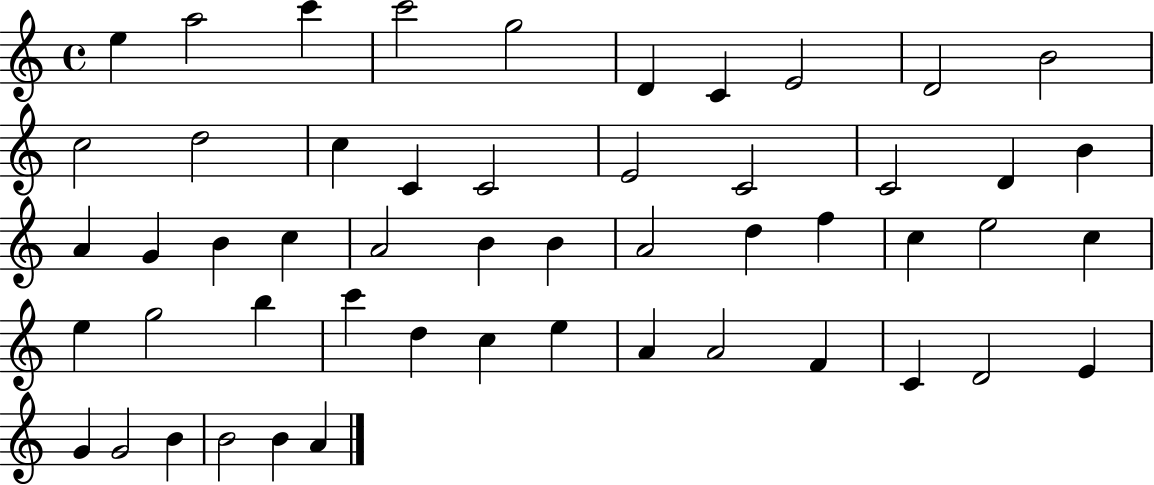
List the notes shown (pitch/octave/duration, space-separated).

E5/q A5/h C6/q C6/h G5/h D4/q C4/q E4/h D4/h B4/h C5/h D5/h C5/q C4/q C4/h E4/h C4/h C4/h D4/q B4/q A4/q G4/q B4/q C5/q A4/h B4/q B4/q A4/h D5/q F5/q C5/q E5/h C5/q E5/q G5/h B5/q C6/q D5/q C5/q E5/q A4/q A4/h F4/q C4/q D4/h E4/q G4/q G4/h B4/q B4/h B4/q A4/q